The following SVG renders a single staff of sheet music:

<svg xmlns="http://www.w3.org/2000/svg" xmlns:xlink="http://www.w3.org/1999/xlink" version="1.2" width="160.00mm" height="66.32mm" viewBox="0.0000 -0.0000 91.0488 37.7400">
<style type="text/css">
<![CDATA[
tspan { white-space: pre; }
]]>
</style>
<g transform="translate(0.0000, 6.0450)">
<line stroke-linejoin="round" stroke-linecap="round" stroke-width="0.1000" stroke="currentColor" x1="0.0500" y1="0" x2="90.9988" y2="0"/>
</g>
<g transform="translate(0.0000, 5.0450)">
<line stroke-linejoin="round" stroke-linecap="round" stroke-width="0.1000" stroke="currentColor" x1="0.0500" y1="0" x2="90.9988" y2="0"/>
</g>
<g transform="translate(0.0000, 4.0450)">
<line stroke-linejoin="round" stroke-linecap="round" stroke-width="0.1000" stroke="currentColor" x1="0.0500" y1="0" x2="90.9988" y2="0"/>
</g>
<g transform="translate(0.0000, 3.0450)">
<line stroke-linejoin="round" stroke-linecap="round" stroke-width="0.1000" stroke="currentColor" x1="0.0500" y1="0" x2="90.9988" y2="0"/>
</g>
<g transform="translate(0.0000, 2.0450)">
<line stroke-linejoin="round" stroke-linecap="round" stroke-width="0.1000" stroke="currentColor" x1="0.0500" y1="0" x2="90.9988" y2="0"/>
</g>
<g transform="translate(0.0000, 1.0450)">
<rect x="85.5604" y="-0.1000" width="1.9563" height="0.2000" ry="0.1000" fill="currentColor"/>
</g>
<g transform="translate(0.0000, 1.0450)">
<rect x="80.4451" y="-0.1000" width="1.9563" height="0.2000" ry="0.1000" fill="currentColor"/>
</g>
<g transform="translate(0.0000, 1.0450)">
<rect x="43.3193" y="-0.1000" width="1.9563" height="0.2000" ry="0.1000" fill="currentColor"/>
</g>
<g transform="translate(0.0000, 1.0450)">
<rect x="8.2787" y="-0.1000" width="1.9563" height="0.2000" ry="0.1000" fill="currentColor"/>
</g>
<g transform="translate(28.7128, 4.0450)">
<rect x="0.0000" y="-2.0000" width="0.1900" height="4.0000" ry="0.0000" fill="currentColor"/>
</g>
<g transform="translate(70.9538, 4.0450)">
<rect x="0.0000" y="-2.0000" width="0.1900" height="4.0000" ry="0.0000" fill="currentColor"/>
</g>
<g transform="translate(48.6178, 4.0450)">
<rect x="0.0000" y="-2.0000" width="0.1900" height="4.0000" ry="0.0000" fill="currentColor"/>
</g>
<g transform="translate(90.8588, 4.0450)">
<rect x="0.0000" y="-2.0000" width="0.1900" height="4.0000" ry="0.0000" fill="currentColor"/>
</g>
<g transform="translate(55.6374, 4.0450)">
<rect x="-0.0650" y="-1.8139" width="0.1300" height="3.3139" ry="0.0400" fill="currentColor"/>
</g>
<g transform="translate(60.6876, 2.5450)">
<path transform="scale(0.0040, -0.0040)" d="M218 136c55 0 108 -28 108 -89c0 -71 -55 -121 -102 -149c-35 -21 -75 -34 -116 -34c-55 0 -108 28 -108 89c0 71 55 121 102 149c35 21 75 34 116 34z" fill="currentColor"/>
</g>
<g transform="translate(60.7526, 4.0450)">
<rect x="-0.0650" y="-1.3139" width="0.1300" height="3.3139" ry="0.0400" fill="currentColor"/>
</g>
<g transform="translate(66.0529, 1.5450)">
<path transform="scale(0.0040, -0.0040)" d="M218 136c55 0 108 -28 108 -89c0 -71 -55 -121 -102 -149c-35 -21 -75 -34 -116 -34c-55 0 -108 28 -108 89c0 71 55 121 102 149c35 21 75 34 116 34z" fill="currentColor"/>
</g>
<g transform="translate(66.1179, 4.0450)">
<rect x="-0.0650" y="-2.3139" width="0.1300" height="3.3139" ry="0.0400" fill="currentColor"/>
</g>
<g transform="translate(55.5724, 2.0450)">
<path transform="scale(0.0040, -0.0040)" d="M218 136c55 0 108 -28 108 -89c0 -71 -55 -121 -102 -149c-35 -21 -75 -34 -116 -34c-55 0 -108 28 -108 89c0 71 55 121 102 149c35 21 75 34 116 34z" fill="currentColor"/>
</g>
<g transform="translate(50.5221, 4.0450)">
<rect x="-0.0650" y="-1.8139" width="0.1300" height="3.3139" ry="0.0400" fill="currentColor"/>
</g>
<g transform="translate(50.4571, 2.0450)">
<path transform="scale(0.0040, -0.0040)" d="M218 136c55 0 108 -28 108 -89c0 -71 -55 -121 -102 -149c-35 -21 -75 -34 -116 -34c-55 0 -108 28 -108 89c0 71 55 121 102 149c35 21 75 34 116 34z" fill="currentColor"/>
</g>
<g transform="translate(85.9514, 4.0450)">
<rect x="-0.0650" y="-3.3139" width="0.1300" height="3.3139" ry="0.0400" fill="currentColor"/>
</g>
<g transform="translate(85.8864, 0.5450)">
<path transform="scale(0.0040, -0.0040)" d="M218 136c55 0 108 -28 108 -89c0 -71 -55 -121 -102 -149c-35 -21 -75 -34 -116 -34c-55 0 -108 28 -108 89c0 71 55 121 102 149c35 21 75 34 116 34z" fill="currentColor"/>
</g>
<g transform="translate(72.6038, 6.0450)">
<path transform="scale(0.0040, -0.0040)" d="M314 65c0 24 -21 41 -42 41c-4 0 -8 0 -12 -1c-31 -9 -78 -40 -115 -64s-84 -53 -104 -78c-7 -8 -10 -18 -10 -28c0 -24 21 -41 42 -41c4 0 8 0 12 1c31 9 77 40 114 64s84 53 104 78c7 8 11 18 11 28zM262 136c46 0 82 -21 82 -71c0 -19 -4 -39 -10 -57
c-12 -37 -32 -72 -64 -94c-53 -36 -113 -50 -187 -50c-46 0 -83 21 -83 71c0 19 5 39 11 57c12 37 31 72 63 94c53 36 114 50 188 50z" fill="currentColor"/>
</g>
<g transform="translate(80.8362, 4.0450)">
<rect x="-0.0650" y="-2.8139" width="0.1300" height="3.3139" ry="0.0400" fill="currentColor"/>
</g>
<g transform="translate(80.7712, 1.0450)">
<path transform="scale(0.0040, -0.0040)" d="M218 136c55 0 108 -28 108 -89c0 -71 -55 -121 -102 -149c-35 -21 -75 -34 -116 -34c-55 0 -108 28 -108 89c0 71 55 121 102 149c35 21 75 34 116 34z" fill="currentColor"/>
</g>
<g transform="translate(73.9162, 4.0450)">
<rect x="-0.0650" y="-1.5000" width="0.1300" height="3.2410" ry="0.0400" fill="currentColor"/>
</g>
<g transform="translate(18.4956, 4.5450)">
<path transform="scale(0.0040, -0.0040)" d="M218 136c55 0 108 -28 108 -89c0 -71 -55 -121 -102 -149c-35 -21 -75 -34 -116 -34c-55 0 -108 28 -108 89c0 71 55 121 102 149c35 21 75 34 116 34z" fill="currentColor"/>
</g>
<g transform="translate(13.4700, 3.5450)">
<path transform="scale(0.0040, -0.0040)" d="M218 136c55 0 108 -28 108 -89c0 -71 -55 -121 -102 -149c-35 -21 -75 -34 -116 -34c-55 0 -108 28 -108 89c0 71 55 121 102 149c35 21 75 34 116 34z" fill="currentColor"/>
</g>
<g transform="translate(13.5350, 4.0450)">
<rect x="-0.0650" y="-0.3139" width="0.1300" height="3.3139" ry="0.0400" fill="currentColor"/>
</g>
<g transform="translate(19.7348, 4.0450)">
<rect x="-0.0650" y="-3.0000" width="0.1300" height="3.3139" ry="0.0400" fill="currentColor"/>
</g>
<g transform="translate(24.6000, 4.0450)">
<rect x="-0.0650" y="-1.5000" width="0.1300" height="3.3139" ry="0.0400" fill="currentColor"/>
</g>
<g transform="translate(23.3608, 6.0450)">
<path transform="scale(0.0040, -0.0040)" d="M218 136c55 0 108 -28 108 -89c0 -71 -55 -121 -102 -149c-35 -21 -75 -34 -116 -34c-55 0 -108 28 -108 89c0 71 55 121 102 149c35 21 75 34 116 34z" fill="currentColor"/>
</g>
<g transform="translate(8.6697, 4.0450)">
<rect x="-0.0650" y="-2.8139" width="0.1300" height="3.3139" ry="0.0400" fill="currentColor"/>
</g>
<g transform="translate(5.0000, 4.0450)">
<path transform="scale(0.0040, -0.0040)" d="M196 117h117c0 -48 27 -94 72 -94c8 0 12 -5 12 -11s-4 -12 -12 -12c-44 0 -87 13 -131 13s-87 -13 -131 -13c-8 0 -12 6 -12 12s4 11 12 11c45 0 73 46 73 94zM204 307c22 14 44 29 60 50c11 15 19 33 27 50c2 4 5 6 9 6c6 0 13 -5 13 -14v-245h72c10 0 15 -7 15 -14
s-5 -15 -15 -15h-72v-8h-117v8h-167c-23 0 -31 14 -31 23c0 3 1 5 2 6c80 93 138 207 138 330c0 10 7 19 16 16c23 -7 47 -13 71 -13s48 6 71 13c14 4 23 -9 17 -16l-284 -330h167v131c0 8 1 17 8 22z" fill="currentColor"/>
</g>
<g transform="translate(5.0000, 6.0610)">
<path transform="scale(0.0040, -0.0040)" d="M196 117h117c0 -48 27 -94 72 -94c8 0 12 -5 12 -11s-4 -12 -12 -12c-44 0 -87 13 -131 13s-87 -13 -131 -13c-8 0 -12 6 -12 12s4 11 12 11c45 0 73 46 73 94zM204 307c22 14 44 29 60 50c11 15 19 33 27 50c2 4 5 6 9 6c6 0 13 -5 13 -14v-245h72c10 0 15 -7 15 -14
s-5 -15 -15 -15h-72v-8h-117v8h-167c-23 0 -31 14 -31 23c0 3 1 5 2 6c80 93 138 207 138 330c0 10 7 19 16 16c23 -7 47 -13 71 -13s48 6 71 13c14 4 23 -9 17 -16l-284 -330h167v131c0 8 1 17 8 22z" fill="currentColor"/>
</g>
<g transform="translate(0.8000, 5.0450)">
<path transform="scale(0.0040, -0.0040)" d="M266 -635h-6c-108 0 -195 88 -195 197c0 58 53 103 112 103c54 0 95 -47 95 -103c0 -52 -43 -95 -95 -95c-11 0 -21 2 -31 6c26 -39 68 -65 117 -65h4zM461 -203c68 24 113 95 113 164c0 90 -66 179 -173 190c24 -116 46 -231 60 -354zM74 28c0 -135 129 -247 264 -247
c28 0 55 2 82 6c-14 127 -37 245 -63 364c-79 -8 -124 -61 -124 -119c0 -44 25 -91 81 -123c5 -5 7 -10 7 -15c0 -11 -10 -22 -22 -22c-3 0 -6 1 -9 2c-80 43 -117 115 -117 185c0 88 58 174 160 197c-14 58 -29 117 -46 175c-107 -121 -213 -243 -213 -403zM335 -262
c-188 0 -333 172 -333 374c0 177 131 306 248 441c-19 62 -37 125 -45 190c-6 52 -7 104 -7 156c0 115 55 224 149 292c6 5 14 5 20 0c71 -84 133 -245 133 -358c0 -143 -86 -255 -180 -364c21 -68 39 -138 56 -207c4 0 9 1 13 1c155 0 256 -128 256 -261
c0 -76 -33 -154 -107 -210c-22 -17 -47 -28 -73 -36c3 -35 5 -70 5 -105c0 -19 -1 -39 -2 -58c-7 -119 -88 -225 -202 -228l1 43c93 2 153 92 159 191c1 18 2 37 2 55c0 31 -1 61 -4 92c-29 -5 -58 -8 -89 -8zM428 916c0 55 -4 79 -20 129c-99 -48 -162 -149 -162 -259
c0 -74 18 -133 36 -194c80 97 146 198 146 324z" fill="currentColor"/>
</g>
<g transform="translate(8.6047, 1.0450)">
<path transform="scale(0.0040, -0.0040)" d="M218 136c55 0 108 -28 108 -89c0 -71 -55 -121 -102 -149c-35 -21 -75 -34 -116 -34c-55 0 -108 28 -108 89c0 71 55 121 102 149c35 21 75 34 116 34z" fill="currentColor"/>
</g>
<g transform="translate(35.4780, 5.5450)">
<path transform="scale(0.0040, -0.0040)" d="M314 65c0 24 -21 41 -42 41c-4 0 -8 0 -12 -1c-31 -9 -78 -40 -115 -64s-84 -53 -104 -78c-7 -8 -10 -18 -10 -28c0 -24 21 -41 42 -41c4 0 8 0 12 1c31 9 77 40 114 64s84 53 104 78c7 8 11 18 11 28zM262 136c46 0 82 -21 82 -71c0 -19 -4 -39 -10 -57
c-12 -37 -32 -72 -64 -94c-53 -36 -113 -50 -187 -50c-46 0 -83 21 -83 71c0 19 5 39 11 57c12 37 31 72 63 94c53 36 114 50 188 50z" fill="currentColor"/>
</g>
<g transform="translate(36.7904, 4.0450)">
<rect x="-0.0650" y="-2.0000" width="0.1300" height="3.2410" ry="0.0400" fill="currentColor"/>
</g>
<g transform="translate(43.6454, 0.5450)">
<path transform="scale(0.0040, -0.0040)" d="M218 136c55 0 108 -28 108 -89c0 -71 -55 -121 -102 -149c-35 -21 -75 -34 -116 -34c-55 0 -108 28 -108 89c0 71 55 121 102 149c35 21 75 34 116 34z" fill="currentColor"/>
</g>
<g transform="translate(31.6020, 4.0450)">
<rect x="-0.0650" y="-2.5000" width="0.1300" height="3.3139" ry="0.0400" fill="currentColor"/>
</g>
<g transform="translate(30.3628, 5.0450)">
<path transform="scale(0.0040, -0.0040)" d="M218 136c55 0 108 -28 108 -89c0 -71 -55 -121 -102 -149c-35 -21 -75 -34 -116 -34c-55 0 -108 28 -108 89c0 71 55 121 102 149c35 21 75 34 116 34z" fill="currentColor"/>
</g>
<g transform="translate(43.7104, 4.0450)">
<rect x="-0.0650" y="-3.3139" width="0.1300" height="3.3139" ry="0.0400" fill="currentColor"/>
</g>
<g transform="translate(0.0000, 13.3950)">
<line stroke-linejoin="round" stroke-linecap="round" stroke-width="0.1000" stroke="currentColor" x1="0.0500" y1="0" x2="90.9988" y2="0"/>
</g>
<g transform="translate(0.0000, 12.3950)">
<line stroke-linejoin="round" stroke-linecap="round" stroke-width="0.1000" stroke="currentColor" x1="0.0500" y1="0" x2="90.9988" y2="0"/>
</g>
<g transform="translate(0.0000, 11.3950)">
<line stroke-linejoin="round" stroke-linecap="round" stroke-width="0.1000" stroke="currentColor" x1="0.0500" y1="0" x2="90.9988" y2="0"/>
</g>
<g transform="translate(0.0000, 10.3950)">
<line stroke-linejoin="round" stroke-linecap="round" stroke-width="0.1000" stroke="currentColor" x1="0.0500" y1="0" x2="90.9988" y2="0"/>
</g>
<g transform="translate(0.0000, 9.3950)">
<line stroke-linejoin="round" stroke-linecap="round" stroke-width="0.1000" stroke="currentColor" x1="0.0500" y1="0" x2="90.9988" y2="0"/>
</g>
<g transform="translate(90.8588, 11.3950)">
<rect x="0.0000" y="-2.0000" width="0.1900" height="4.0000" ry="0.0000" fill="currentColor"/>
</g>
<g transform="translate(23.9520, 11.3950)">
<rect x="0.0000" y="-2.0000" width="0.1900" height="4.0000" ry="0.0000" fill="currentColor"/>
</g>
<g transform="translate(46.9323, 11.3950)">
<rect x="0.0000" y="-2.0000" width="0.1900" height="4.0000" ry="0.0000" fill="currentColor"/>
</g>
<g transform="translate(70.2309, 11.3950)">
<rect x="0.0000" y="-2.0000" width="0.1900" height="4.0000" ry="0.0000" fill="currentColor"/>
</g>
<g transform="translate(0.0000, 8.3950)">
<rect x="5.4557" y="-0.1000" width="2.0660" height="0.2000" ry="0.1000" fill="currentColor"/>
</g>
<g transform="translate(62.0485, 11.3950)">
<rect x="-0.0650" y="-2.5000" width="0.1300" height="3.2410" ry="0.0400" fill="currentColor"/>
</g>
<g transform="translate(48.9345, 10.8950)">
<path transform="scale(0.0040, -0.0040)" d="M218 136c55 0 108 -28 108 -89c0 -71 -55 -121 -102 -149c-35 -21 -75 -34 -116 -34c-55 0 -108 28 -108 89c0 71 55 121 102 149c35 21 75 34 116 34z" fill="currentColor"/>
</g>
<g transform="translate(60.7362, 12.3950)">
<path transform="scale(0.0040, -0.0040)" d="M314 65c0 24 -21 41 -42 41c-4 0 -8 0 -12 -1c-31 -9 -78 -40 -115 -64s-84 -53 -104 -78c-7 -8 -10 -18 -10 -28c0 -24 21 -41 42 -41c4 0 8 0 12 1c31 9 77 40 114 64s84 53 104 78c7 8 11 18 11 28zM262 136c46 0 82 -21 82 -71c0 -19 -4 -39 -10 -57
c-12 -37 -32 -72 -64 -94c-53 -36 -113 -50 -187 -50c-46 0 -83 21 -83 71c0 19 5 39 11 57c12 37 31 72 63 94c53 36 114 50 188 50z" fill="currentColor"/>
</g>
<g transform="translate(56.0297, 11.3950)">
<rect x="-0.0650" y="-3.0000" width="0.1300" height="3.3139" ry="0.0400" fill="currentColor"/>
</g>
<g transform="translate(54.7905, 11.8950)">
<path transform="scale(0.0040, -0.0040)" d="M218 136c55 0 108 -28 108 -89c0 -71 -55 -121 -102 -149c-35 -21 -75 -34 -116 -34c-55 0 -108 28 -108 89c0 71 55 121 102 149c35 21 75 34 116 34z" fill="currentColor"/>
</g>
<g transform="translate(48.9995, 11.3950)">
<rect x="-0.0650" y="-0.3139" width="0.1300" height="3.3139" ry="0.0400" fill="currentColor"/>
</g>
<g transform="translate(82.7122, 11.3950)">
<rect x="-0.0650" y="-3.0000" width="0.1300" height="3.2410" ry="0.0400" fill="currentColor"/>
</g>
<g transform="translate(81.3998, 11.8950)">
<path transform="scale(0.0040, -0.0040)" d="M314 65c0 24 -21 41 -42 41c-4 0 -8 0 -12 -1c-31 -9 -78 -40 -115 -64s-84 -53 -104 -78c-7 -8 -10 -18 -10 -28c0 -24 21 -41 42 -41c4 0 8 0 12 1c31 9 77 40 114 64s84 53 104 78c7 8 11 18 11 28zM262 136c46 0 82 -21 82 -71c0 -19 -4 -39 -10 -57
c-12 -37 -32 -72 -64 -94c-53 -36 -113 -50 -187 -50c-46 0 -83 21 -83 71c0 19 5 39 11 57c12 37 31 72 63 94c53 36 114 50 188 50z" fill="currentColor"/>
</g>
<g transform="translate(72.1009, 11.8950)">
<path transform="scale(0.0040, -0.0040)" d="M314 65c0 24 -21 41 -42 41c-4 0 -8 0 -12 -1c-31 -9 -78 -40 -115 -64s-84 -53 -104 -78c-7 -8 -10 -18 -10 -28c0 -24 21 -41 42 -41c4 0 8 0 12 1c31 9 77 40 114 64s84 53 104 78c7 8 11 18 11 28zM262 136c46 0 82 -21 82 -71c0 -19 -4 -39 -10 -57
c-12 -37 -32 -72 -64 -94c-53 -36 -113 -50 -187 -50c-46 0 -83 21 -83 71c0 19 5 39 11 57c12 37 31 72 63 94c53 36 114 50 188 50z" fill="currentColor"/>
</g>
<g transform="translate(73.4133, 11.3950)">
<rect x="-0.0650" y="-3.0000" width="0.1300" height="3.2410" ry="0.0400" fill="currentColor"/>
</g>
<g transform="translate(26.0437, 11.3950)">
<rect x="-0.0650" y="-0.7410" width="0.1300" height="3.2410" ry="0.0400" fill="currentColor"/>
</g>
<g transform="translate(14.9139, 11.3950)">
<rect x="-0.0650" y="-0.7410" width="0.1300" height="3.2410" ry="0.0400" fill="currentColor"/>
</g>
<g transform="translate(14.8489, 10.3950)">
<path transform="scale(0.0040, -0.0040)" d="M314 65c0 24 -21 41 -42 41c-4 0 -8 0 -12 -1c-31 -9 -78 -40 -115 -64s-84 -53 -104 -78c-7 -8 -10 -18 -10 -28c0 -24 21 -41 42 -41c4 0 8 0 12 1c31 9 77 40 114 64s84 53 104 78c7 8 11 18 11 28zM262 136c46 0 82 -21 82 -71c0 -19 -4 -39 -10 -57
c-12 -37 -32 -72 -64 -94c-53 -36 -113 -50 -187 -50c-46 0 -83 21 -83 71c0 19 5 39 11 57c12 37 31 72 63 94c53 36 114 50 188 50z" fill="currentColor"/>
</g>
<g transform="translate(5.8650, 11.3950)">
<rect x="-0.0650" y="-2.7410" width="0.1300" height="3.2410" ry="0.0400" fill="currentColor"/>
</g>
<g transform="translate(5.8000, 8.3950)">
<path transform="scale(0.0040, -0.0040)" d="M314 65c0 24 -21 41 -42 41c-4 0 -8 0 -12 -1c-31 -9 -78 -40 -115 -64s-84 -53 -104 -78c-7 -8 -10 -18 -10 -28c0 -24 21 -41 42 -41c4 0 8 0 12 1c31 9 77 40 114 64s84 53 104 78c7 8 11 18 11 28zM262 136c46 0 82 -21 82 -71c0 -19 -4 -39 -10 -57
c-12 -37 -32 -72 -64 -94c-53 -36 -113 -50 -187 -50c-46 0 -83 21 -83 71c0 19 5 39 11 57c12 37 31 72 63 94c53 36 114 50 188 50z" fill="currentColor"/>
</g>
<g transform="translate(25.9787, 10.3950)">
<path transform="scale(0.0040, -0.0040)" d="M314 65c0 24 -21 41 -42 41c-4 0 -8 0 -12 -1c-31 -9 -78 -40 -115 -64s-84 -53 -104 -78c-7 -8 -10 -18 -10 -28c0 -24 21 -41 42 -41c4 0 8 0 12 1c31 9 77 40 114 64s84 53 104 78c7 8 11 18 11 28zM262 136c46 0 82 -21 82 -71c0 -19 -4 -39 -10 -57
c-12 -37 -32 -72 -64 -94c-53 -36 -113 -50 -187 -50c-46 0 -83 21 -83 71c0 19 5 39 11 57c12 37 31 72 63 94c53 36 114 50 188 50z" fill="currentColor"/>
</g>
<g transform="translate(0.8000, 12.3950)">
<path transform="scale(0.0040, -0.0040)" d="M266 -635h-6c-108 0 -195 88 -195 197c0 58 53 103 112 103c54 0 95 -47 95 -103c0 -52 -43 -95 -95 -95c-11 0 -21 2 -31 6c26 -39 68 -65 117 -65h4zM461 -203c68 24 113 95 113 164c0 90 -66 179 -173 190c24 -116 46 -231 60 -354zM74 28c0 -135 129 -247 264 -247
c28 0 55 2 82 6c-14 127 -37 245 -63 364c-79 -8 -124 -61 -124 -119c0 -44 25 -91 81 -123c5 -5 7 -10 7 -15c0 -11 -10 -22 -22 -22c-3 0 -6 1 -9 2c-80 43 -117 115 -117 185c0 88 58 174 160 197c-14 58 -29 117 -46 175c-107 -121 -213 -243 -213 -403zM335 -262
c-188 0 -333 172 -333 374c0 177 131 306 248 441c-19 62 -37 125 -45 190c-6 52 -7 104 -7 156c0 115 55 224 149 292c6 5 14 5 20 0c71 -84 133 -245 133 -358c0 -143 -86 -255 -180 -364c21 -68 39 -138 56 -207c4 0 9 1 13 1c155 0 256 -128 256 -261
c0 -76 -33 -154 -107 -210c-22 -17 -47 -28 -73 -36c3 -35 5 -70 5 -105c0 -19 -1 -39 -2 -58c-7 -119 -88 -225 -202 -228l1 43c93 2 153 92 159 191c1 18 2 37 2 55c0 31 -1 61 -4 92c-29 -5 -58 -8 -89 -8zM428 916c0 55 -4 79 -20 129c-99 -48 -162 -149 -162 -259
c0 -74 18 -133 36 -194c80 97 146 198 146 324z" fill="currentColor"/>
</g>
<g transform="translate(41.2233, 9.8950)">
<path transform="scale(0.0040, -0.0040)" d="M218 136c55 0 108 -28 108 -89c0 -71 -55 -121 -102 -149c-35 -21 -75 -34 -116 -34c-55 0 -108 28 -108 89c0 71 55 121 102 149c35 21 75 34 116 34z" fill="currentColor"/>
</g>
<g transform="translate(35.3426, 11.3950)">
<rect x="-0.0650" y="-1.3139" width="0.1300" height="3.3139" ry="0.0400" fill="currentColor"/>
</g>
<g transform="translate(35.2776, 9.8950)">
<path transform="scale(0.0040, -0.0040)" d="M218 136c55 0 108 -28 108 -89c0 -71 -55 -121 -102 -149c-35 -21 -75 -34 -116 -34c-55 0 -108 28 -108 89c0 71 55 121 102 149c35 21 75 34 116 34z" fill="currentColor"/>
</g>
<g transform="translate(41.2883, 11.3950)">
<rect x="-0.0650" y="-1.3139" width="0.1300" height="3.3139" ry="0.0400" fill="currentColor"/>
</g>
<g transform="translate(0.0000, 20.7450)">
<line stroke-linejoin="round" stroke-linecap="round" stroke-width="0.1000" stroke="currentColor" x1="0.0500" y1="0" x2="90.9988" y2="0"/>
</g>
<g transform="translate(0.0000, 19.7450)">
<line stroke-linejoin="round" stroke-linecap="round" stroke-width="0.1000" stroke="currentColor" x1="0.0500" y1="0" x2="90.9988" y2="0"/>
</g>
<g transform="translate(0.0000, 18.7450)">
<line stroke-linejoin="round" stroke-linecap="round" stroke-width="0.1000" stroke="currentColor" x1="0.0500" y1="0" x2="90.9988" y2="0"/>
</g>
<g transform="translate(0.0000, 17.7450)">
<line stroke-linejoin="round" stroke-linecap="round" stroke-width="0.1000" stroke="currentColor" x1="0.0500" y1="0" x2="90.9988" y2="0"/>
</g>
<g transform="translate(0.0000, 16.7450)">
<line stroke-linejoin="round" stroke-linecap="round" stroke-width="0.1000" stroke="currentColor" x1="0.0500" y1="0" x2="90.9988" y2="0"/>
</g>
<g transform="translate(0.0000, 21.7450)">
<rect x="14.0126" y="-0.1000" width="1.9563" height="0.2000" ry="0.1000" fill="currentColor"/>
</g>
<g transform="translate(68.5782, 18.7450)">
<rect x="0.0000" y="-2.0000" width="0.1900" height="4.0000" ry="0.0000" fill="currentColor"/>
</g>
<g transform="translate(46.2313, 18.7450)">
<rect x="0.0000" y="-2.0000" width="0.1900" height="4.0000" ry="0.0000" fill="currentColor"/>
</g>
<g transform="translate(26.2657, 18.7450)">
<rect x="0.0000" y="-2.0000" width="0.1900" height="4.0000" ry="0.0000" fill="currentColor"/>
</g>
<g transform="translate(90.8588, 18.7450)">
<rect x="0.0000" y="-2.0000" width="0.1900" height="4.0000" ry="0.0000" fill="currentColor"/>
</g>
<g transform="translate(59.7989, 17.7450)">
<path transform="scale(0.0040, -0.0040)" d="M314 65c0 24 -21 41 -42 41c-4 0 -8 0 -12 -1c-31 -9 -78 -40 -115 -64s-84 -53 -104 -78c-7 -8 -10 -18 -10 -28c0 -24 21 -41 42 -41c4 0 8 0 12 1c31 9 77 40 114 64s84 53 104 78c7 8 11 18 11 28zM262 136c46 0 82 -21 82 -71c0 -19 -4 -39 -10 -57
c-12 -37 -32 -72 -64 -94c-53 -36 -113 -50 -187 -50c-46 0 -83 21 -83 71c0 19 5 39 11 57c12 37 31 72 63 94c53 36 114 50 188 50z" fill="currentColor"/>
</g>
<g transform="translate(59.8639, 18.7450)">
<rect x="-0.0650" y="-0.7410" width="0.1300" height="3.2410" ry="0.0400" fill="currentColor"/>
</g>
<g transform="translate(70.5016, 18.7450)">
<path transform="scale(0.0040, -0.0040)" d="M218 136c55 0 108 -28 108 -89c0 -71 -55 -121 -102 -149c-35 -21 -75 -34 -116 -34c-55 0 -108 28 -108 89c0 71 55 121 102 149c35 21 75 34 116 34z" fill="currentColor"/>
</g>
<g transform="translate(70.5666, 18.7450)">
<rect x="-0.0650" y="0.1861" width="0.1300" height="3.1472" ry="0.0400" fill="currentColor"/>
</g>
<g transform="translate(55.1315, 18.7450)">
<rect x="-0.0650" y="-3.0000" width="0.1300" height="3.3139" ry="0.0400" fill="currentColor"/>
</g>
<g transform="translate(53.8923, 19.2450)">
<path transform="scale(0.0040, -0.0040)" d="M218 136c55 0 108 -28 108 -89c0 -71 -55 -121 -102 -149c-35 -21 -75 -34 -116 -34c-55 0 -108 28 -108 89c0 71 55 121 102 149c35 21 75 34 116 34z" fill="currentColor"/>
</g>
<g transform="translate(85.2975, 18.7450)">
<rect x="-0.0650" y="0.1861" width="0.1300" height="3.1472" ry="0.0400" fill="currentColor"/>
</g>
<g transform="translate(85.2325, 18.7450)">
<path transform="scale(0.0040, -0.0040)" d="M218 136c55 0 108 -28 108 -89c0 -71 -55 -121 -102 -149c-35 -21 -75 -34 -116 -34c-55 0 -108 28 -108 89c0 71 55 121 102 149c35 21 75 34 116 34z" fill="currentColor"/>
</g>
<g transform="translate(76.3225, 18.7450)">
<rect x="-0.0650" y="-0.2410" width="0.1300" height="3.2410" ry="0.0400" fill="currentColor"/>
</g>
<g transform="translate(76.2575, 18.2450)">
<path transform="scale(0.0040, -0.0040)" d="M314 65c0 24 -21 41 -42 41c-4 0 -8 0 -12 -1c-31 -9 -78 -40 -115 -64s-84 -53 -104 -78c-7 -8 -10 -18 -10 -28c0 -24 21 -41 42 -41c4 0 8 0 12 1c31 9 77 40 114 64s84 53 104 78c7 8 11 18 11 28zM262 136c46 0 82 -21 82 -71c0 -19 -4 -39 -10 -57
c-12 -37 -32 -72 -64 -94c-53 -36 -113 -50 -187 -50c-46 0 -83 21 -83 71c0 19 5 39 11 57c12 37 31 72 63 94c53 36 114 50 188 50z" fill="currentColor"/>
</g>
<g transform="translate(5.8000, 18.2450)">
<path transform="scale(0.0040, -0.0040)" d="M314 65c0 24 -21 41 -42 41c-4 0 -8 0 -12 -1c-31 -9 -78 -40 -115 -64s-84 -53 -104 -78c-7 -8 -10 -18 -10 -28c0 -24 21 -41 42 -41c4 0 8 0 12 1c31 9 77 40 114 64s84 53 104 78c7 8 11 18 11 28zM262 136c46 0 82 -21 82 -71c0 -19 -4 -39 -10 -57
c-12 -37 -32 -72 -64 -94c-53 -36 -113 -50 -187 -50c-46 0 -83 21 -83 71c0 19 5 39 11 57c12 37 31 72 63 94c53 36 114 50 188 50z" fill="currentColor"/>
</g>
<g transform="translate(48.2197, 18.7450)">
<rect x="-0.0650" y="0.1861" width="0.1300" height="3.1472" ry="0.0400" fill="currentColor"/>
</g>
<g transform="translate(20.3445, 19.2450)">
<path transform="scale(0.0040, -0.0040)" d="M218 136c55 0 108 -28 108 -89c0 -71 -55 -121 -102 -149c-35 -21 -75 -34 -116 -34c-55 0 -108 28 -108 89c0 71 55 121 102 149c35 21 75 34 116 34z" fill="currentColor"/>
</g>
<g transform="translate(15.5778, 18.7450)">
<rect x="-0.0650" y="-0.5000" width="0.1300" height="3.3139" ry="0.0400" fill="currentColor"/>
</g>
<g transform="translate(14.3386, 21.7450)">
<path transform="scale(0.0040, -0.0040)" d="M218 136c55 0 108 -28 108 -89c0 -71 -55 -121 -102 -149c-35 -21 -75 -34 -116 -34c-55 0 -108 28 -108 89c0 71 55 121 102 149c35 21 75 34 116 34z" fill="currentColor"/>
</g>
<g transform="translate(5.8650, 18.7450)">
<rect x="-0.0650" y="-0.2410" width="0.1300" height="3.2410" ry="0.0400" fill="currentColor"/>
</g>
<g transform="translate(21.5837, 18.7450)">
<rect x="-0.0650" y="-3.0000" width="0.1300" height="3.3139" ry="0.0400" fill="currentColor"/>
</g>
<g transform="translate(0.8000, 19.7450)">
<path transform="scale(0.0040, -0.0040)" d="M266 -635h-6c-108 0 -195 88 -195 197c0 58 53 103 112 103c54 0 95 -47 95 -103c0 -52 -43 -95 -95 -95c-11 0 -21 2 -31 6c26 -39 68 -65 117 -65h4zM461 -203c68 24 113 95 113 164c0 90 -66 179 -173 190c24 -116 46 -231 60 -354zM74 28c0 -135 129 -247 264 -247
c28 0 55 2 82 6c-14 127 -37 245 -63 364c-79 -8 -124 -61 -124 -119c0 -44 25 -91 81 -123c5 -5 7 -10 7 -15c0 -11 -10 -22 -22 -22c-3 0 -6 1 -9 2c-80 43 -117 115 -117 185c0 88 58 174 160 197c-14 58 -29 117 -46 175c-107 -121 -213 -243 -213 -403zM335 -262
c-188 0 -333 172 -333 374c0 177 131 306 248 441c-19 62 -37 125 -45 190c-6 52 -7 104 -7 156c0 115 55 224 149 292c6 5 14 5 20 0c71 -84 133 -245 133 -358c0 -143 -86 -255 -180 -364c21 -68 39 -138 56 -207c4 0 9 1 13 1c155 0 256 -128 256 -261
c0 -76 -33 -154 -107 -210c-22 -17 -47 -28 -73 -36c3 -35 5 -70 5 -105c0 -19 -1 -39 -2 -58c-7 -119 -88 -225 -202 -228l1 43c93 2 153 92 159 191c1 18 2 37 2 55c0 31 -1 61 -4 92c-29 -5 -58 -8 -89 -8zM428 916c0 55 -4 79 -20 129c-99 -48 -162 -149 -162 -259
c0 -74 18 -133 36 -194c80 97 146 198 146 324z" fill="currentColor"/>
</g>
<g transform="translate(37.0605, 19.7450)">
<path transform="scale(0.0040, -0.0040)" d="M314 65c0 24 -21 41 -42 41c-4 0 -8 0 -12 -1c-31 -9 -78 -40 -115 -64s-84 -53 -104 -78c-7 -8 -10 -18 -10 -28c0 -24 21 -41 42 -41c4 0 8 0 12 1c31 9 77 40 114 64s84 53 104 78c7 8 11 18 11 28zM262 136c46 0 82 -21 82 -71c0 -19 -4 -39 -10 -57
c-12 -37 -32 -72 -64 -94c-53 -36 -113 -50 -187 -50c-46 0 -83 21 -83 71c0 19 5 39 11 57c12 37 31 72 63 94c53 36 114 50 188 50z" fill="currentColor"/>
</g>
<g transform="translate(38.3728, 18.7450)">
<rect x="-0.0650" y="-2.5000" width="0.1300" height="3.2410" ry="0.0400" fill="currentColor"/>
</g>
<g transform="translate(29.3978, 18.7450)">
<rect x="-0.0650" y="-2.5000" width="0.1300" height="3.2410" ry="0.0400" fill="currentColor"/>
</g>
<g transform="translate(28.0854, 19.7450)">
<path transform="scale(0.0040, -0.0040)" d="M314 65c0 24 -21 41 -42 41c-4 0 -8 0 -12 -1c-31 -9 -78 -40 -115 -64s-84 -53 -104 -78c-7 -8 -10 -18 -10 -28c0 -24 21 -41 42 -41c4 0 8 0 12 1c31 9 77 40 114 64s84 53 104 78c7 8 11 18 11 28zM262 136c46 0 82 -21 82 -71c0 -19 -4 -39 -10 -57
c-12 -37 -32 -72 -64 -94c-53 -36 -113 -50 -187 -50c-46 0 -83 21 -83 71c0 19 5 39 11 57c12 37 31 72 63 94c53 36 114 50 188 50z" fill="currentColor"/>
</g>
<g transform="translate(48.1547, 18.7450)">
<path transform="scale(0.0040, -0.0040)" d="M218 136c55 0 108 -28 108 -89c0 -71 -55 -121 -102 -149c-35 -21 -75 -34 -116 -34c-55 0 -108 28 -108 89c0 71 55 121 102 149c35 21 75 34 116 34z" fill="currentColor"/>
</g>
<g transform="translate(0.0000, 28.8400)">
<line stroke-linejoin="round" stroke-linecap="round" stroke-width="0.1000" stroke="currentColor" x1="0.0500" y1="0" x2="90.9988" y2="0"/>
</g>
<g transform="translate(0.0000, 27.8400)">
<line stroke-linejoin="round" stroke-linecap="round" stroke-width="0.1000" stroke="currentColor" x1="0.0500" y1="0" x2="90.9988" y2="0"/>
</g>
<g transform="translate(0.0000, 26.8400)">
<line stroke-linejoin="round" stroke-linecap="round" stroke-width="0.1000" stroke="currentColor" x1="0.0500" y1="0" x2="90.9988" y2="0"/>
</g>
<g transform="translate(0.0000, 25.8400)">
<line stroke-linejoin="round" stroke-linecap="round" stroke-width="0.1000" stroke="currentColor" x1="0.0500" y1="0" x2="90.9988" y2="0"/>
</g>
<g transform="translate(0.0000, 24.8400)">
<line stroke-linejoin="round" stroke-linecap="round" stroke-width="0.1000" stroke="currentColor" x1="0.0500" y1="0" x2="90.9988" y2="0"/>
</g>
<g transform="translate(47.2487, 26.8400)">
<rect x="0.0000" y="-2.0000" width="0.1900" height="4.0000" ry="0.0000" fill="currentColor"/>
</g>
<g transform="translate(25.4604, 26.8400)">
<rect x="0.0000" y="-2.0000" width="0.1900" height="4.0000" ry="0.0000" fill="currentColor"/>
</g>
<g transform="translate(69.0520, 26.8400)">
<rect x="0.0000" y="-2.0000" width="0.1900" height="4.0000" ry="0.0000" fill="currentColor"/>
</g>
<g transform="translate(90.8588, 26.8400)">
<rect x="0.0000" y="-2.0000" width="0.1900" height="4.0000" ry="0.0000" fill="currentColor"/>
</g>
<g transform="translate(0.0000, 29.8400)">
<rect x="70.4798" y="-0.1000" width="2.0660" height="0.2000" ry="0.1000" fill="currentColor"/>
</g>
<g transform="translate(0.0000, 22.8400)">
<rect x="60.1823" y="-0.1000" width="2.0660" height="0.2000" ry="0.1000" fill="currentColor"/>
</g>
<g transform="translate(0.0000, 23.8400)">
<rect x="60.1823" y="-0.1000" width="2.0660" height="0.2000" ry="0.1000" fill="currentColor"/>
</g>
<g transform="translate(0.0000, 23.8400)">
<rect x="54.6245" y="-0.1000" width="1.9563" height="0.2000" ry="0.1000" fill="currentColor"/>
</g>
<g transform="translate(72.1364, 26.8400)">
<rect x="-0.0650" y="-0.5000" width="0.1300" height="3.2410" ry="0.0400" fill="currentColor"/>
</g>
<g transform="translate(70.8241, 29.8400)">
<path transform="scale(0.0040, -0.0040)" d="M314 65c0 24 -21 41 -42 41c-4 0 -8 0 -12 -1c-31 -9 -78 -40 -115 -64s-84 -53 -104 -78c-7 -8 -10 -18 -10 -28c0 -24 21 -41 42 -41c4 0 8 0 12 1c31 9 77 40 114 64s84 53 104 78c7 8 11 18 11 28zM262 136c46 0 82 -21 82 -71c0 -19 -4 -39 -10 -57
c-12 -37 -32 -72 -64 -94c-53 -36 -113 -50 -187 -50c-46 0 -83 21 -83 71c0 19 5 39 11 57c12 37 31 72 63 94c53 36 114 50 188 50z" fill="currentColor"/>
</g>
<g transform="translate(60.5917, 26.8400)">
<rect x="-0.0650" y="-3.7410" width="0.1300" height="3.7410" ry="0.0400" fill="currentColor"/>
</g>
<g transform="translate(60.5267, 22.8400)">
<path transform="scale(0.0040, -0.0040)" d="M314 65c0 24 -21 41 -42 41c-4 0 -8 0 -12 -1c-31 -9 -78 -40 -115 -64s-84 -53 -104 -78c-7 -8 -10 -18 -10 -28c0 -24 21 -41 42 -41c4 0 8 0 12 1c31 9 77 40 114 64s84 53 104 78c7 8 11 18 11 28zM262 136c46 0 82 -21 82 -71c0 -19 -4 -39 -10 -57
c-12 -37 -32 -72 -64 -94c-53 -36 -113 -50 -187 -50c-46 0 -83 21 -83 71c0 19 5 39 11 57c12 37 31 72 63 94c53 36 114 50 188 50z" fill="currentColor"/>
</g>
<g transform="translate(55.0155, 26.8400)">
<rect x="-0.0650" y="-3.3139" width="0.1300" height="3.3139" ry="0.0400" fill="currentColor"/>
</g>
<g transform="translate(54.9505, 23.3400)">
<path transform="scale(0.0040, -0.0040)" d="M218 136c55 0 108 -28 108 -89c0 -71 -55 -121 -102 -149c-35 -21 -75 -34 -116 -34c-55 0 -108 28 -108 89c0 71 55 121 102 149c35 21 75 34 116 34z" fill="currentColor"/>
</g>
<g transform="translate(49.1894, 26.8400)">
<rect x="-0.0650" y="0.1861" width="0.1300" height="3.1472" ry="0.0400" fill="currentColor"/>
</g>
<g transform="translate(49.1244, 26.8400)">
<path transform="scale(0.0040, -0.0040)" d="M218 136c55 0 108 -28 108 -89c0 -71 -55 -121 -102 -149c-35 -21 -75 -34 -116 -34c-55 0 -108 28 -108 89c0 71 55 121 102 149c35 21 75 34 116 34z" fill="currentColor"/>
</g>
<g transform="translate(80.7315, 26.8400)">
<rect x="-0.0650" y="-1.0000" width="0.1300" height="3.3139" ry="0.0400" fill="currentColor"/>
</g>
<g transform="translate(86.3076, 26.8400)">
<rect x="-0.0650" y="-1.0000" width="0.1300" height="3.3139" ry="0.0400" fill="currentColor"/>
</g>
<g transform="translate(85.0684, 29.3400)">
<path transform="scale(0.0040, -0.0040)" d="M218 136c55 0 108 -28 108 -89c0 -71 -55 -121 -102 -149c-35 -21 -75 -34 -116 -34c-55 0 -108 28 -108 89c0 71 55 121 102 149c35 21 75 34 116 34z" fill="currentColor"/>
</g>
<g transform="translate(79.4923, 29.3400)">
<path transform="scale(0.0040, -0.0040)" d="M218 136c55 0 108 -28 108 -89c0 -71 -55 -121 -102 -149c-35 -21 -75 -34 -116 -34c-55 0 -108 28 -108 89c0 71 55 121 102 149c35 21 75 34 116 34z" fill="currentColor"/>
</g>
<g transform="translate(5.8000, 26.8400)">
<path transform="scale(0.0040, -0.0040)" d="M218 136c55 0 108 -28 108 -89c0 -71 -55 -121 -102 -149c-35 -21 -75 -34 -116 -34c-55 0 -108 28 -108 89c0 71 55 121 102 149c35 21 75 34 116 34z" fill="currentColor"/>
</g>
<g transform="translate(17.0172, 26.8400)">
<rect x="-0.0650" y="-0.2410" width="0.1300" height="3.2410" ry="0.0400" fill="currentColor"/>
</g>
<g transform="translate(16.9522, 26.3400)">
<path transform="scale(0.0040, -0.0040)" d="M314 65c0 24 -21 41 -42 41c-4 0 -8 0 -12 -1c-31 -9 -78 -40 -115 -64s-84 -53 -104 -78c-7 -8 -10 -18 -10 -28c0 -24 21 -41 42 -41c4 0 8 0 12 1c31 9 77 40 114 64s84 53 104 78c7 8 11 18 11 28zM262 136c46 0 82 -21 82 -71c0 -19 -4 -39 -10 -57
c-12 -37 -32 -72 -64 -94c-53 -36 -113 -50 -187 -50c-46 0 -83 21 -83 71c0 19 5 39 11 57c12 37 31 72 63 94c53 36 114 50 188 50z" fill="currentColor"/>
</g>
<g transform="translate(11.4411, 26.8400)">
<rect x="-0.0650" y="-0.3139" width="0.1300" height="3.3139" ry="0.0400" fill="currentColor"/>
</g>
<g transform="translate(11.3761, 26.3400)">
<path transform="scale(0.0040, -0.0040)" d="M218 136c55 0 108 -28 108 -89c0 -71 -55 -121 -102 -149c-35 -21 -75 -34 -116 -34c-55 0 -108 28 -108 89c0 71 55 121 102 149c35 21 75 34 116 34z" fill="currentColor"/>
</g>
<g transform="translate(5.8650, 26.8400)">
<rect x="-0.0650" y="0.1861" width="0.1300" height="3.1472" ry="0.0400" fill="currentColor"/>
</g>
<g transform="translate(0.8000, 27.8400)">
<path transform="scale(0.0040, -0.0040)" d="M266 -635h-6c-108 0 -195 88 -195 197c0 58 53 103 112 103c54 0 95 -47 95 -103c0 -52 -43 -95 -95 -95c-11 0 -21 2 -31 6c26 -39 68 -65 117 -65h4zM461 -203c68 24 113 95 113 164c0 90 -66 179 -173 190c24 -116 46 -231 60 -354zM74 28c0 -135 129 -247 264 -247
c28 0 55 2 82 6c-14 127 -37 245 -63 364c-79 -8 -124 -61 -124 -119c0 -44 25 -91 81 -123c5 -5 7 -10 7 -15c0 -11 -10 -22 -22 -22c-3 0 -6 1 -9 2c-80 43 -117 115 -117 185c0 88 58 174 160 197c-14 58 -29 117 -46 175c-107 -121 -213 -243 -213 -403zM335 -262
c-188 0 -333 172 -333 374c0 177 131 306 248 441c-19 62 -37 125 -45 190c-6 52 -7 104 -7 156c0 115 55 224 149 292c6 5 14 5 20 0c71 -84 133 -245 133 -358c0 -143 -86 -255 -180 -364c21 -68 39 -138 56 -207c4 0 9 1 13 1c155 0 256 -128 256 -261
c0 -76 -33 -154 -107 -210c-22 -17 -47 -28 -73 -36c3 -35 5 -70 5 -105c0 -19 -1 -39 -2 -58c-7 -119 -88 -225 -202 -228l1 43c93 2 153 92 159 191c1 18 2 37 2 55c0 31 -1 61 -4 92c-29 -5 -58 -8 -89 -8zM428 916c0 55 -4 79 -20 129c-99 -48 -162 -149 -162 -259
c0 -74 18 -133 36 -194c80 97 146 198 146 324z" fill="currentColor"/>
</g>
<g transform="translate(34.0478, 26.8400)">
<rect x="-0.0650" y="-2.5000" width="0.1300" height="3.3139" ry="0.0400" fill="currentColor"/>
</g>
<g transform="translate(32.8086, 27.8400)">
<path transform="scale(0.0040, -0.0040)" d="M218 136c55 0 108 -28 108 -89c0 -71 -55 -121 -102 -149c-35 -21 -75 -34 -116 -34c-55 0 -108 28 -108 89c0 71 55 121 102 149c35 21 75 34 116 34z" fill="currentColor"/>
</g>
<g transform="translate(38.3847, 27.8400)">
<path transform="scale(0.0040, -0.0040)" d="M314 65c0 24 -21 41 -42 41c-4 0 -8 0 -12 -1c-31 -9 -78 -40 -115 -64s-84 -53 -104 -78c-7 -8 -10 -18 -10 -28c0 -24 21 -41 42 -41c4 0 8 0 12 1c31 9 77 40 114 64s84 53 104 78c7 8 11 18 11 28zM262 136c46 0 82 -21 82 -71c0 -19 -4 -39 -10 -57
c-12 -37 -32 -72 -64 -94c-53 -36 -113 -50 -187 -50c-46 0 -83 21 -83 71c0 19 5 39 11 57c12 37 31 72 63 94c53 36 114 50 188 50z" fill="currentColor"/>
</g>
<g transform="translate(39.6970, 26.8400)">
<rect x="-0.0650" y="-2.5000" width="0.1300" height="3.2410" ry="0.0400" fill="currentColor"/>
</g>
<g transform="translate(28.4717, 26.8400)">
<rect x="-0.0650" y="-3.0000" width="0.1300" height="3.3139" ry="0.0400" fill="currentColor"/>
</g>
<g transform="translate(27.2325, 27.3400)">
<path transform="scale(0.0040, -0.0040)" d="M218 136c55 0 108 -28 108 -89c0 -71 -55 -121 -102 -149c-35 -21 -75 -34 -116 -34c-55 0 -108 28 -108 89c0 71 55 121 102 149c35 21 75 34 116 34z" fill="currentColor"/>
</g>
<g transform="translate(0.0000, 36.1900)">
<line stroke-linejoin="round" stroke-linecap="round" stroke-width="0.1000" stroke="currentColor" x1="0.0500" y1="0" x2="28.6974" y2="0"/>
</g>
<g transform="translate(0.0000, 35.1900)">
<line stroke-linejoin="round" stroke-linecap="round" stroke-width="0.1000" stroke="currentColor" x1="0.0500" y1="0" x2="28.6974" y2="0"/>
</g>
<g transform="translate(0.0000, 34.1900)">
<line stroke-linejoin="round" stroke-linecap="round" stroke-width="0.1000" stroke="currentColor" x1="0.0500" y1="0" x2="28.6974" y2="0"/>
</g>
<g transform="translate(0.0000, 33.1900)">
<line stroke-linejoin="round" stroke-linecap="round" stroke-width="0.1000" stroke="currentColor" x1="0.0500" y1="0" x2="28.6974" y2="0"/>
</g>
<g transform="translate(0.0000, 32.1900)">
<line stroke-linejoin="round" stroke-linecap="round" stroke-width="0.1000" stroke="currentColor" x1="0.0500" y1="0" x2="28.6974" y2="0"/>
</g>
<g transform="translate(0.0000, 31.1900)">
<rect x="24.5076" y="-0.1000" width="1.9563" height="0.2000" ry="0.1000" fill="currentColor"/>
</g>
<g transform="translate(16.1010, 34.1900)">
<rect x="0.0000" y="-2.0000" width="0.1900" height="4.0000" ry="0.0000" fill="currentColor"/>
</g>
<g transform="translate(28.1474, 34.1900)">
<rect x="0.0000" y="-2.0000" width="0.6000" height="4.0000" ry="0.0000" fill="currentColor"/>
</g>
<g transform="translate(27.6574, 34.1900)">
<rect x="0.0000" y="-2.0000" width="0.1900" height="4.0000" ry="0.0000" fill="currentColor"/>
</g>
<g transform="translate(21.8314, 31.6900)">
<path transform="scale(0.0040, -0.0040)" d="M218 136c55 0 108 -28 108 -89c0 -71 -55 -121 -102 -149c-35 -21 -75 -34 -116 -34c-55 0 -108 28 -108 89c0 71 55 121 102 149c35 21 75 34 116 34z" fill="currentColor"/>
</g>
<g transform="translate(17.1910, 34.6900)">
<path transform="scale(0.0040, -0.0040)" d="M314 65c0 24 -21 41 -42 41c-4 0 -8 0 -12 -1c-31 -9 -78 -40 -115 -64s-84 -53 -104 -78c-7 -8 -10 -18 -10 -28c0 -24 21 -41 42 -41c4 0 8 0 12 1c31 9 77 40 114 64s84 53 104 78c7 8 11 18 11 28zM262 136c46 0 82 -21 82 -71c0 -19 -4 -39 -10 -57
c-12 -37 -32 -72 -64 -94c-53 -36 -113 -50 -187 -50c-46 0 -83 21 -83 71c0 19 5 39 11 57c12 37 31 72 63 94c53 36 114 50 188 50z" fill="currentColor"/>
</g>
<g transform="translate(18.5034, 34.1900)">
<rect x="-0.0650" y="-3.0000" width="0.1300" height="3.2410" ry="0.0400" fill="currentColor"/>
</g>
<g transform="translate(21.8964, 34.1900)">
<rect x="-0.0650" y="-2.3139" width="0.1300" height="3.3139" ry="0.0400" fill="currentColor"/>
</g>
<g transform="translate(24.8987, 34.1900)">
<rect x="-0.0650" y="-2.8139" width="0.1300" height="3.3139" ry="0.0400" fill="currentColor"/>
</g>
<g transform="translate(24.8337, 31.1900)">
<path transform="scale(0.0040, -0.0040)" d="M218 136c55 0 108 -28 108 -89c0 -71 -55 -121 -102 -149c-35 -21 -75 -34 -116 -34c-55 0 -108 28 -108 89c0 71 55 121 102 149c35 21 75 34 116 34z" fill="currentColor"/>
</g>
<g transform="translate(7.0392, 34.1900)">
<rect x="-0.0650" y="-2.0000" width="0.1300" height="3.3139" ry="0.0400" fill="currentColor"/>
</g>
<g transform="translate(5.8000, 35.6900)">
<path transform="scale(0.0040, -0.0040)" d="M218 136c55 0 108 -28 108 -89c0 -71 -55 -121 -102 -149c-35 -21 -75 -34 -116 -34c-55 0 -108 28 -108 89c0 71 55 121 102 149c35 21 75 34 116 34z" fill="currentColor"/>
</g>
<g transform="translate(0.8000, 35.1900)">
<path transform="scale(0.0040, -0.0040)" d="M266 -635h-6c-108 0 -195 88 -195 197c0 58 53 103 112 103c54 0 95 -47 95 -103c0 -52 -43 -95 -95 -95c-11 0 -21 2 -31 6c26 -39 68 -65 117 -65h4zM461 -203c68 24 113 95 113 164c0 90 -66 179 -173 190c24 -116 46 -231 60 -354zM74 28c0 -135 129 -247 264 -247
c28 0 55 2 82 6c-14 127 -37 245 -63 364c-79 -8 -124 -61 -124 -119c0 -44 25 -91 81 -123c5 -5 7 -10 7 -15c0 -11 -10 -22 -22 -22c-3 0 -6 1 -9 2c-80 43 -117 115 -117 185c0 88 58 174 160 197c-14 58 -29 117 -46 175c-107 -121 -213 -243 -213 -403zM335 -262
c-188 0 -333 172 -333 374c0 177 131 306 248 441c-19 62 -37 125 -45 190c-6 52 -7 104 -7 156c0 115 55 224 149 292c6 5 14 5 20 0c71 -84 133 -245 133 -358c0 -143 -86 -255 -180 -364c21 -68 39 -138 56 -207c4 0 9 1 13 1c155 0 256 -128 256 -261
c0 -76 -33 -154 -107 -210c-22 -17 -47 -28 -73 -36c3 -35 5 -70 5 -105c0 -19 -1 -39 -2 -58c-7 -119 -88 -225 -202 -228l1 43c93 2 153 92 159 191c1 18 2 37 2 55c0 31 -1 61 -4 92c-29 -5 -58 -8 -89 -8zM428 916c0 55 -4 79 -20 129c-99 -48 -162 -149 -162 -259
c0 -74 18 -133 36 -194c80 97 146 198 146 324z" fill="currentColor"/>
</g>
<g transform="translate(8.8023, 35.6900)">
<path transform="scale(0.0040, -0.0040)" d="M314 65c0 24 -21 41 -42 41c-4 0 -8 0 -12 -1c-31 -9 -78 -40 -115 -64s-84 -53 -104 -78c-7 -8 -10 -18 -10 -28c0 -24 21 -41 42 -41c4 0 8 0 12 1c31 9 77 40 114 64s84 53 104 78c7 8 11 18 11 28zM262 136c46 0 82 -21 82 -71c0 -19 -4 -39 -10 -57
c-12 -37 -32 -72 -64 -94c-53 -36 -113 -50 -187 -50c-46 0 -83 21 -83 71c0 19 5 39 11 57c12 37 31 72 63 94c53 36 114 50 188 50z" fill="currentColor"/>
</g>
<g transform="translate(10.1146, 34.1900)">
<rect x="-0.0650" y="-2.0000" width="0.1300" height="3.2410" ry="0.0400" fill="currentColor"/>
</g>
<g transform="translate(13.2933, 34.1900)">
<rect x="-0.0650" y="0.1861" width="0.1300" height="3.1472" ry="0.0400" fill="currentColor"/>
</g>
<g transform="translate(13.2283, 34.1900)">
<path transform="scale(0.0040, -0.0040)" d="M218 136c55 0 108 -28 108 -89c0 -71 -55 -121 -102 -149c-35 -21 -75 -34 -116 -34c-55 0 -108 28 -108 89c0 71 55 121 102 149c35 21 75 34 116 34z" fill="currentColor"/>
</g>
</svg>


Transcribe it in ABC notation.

X:1
T:
M:4/4
L:1/8
K:C
a2 c2 A2 E2 | G2 F4 b2 | f2 f2 e2 g2 | E4 a2 b2 |
a4 d4 | d4 e2 e2 | c2 A2 G4 | A4 A4 |
c4 C2 A2 | G4 G4 | B2 A2 d4 | B2 c4 B2 |
B2 c2 c4 | A2 G2 G4 | B2 b2 c'4 | C4 D2 D2 |
F2 F4 B2 | A4 g2 a2 |]